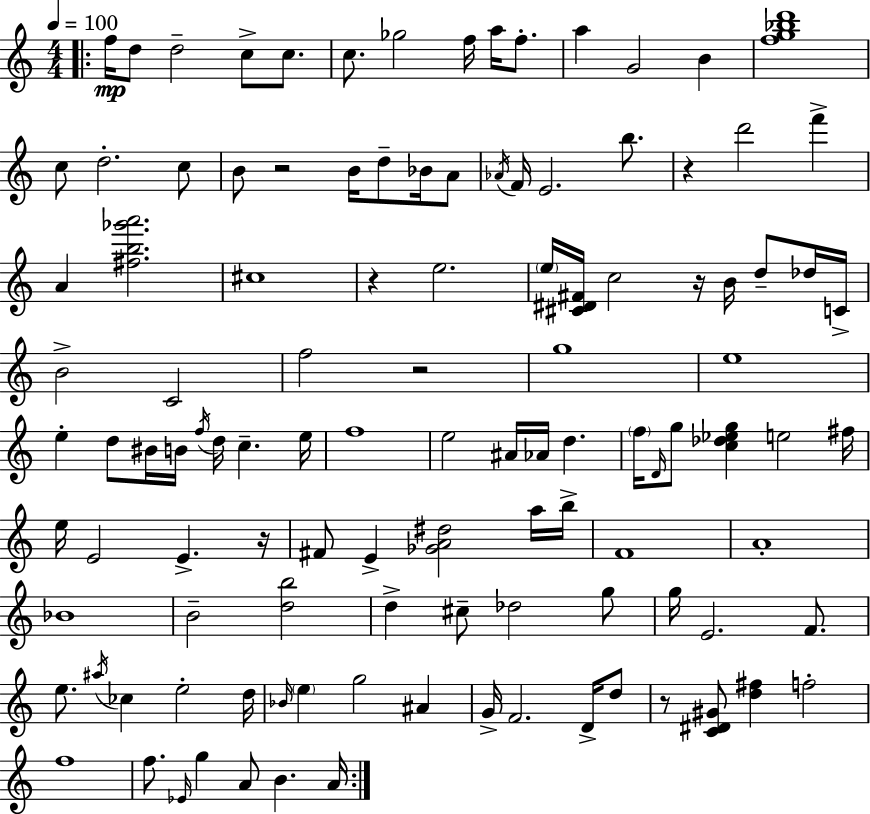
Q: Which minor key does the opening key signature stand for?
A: A minor